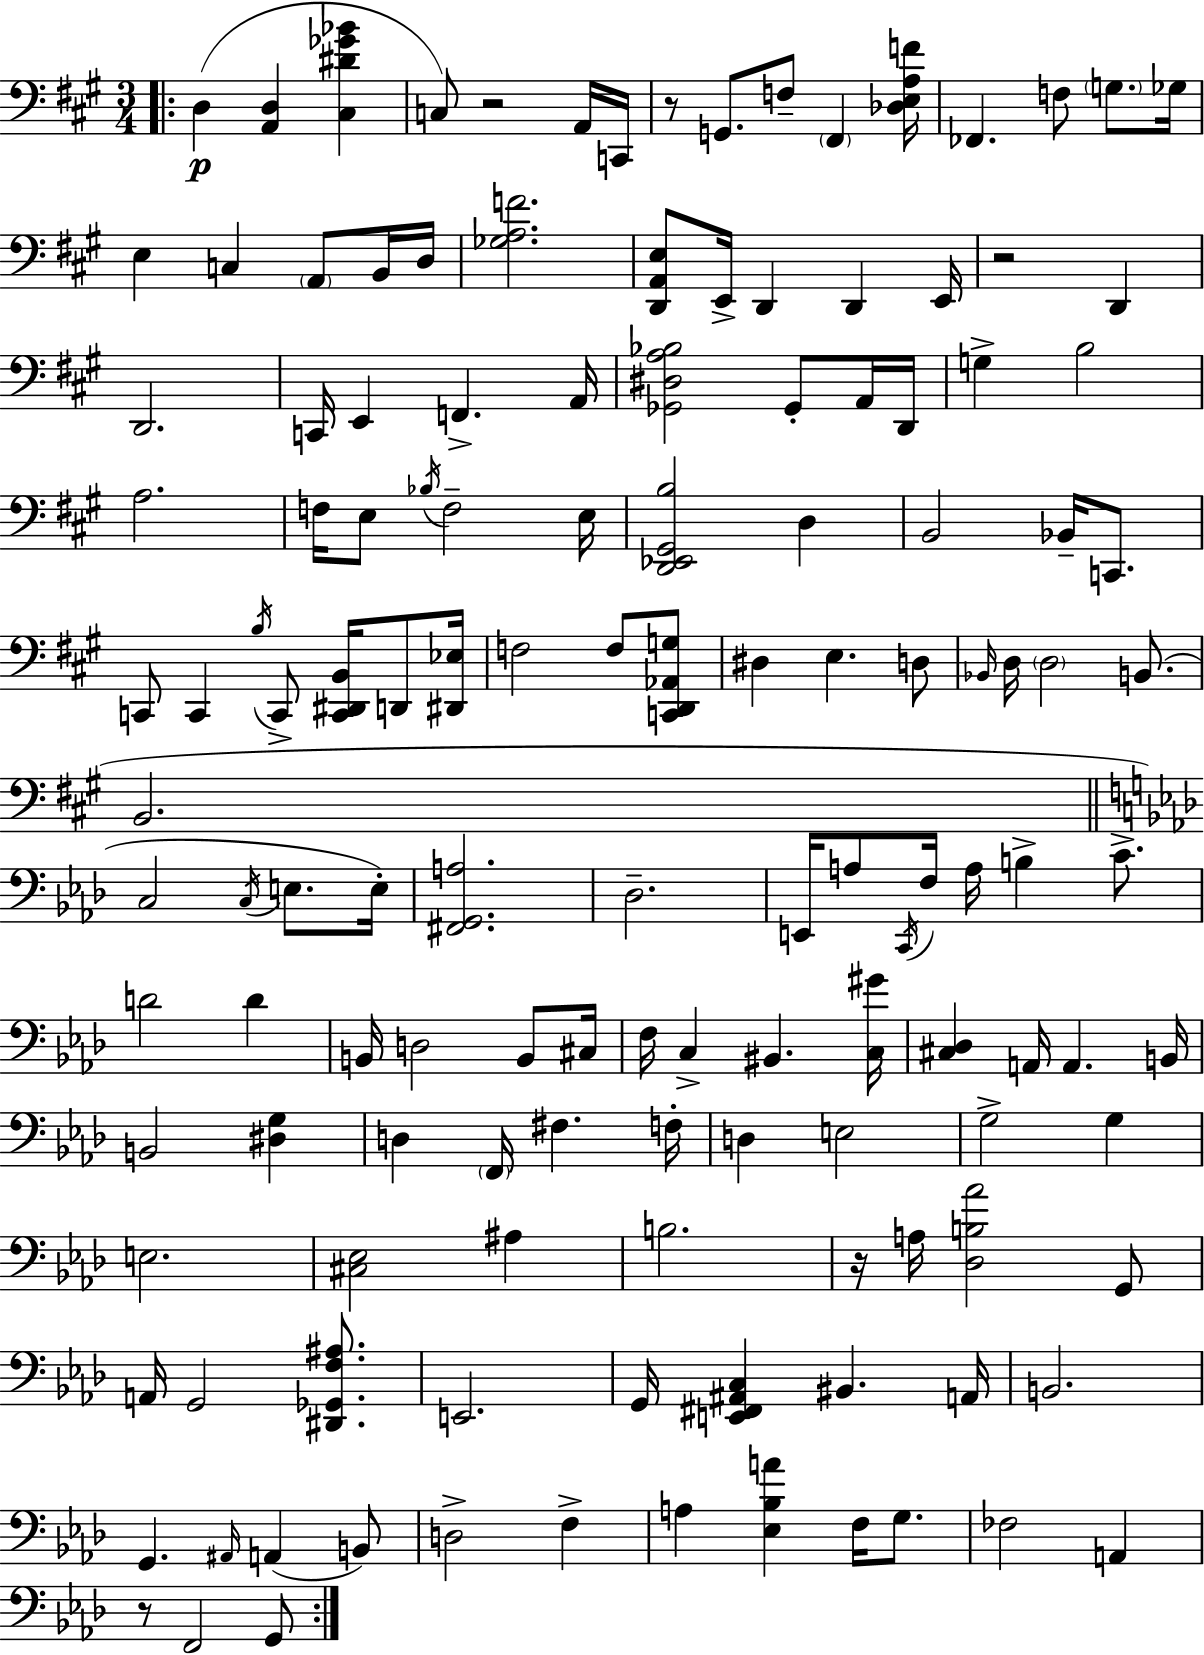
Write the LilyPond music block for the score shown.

{
  \clef bass
  \numericTimeSignature
  \time 3/4
  \key a \major
  \repeat volta 2 { \bar ".|:" d4(\p <a, d>4 <cis dis' ges' bes'>4 | c8) r2 a,16 c,16 | r8 g,8. f8-- \parenthesize fis,4 <des e a f'>16 | fes,4. f8 \parenthesize g8. ges16 | \break e4 c4 \parenthesize a,8 b,16 d16 | <ges a f'>2. | <d, a, e>8 e,16-> d,4 d,4 e,16 | r2 d,4 | \break d,2. | c,16 e,4 f,4.-> a,16 | <ges, dis a bes>2 ges,8-. a,16 d,16 | g4-> b2 | \break a2. | f16 e8 \acciaccatura { bes16 } f2-- e16 | <d, ees, gis, b>2 d4 | b,2 bes,16-- c,8. | \break c,8 c,4 \acciaccatura { b16 } c,8-> <c, dis, b,>16 d,8 <dis, ees>16 | f2 f8 <c, d, aes, g>8 | dis4 e4. d8 | \grace { bes,16 } d16 \parenthesize d2 b,8.( | \break b,2. | \bar "||" \break \key f \minor c2 \acciaccatura { c16 } e8. e16-.) | <fis, g, a>2. | des2.-- | e,16 a8 \acciaccatura { c,16 } f16 a16 b4-> c'8.-> | \break d'2 d'4 | b,16 d2 b,8 cis16 | f16 c4-> bis,4. <c gis'>16 | <cis des>4 a,16 a,4. b,16 | \break b,2 <dis g>4 | d4 \parenthesize f,16 fis4. f16-. | d4 e2 | g2-> g4 | \break e2. | <cis ees>2 ais4 | b2. | r16 a16 <des b aes'>2 g,8 | \break a,16 g,2 <dis, ges, f ais>8. | e,2. | g,16 <e, fis, ais, c>4 bis,4. a,16 | b,2. | \break g,4. \grace { ais,16 }( a,4 b,8) | d2-> f4-> | a4 <ees bes a'>4 f16 g8. | fes2 a,4 | \break r8 f,2 g,8 | }
}